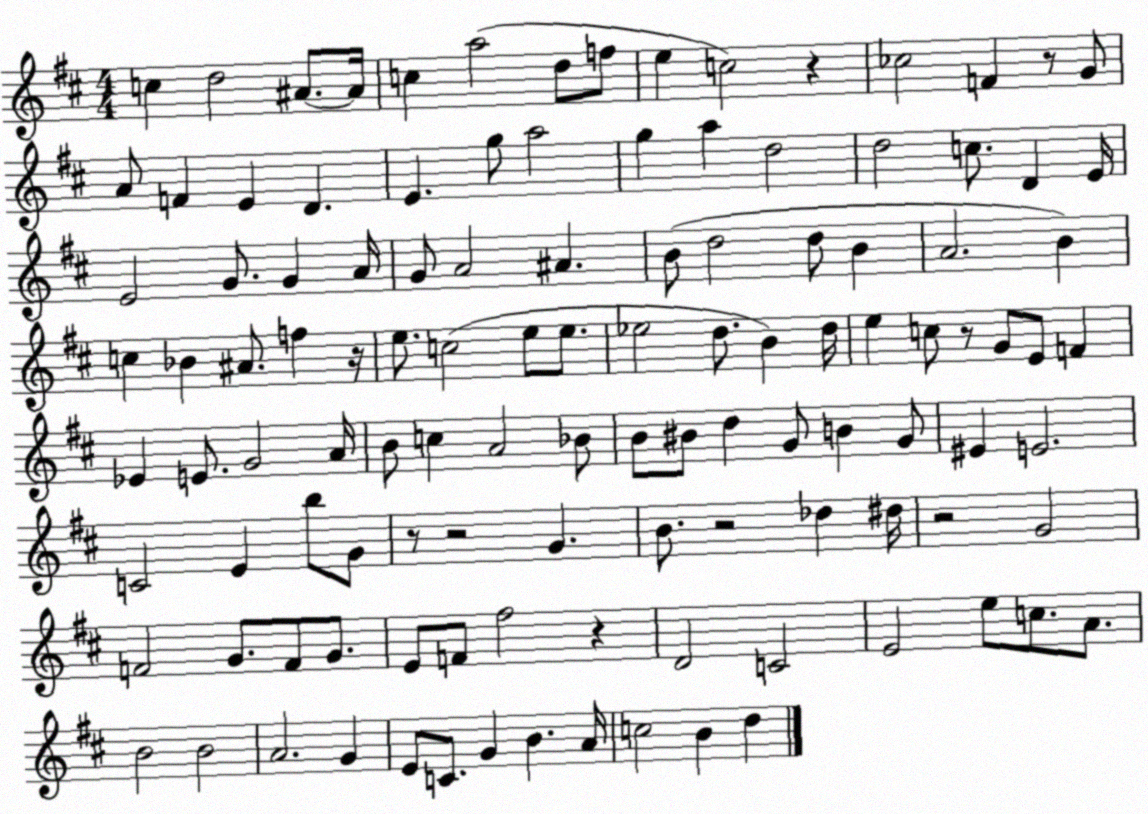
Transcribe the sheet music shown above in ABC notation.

X:1
T:
M:4/4
L:1/8
K:D
=c2 d4 ^A3/2- ^A/2 | =c2 (a4 d =f | e2 =c4) z2 | _c4 =F2 z G |
A =F2 E2 D3 | E3 g a4 | g2 a2 d4 | d4 =c3/2 D2 E/2 |
E4 G3/2 G2 A/2 | G A4 ^A3 | (B d4 d B2 | A6 B2) |
=c2 _B2 ^A3/2 =f2 z/2 | e3/2 (=c4 e e3/2 | _e4 d3/2 B2) d/2 | e2 =c z G E =F2 |
_E2 =E3/2 G4 A/2 | B =c2 A4 _B | B ^B d2 G =B2 G | ^E2 =E6 |
=C4 E2 b G | z z4 G3 | B3/2 z4 _d2 ^d/2 | z4 G4 |
=F4 G3/2 =F G3/2 | E =F ^f4 z2 | D4 =C4 | E4 e =c3/2 A3/2 |
B4 B4 | A6 G2 | E =C3/2 G2 B3 A/2 | =c4 B2 d2 |]